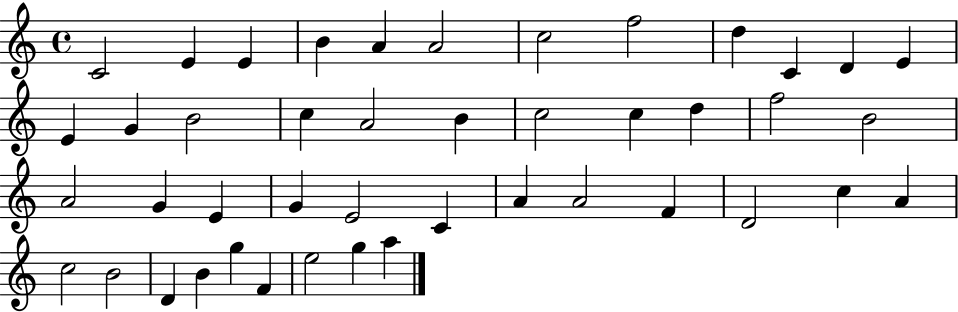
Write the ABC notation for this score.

X:1
T:
M:C
L:1/8
K:C
C4 E2 E2 | B2 A2 A4 | c4 f4 | d2 C2 D2 E2 |
E2 G2 B4 | c2 A4 B2 | c4 c2 d2 | f4 B4 |
A4 G2 E2 | G2 E4 C2 | A2 A4 F2 | D4 c2 A2 |
c4 B4 | D2 B2 g2 F2 | e4 g2 a2 |]